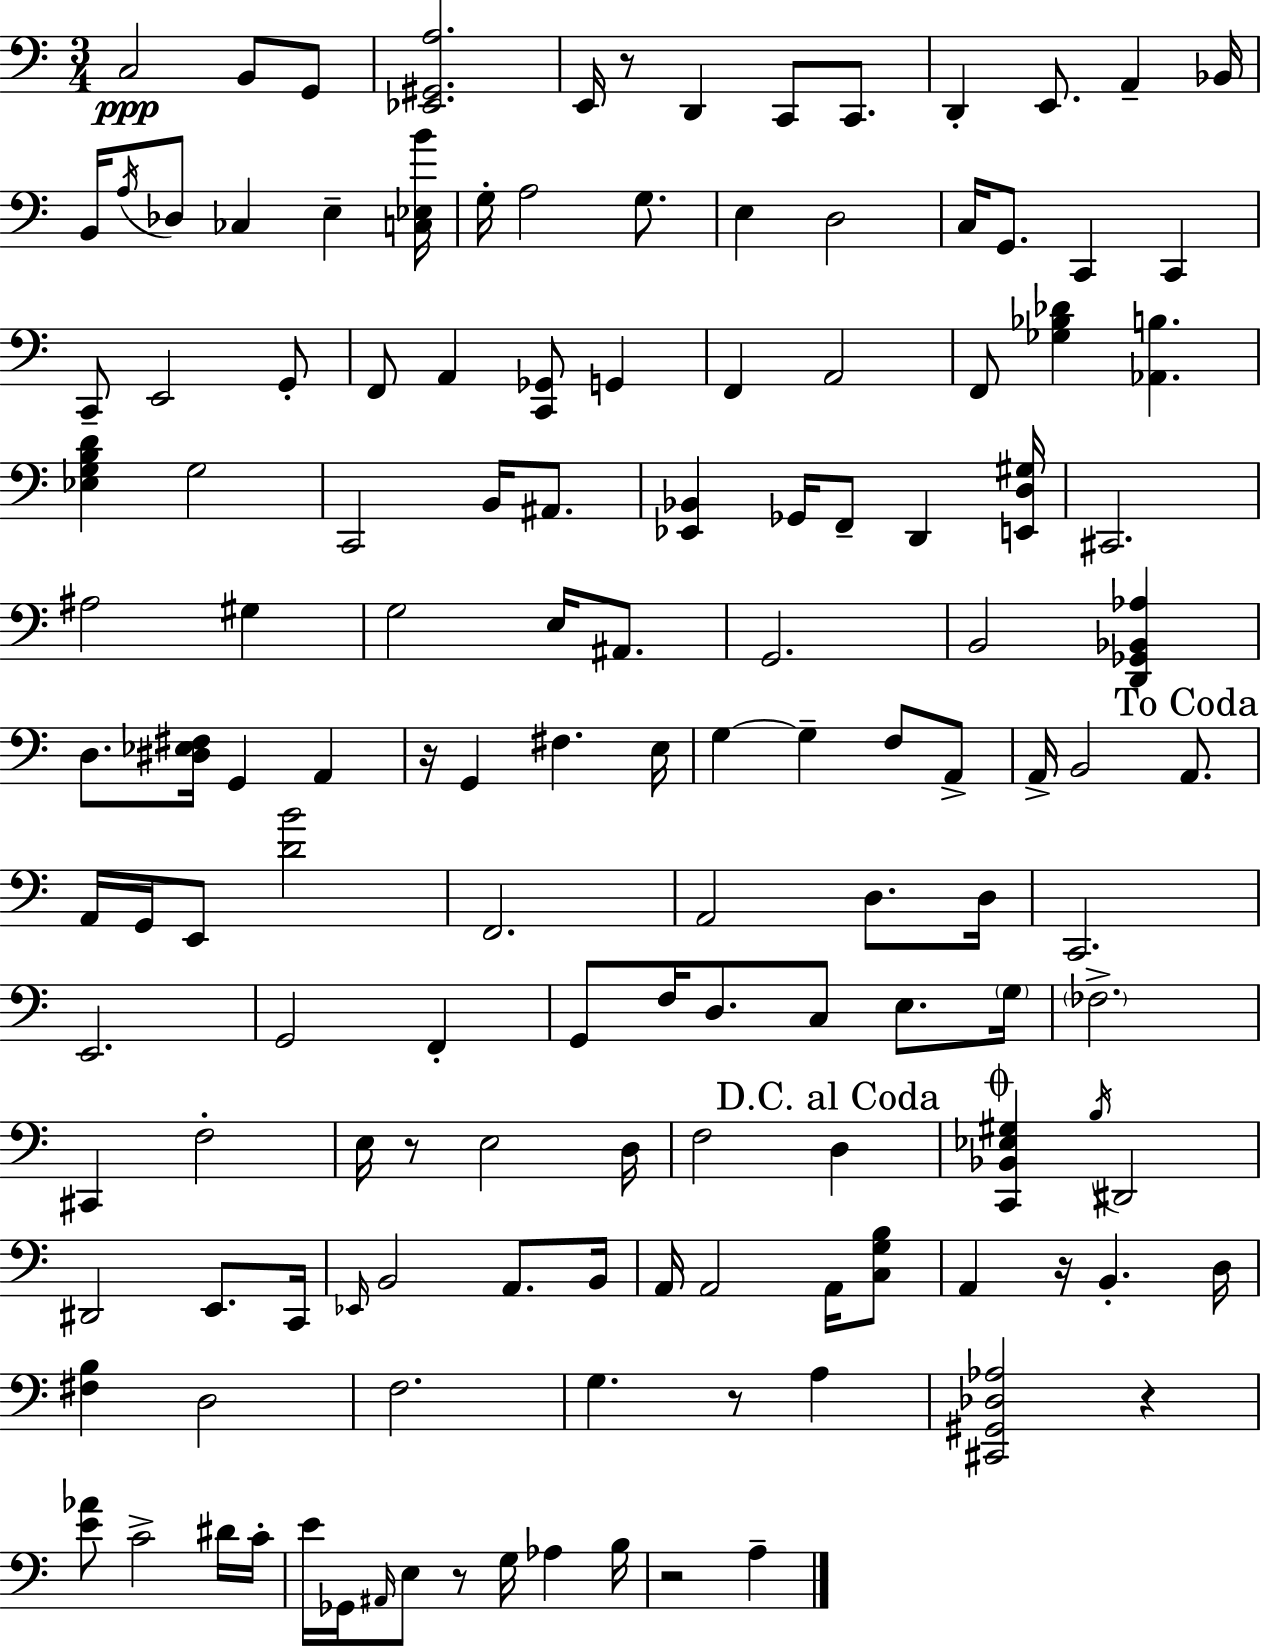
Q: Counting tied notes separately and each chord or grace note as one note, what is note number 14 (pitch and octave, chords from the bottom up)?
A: A3